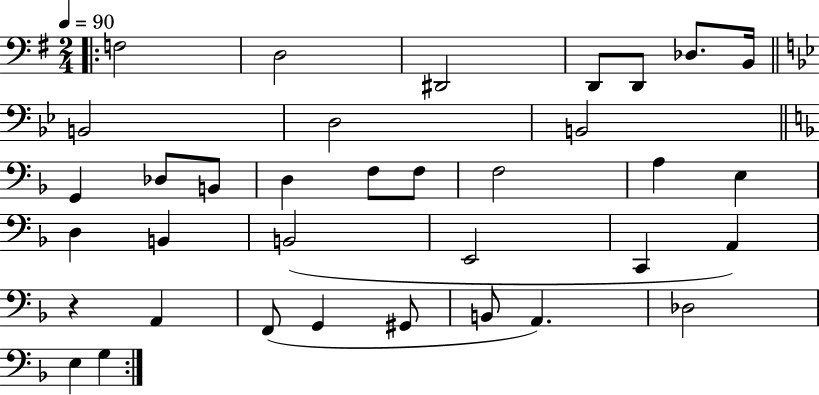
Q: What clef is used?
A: bass